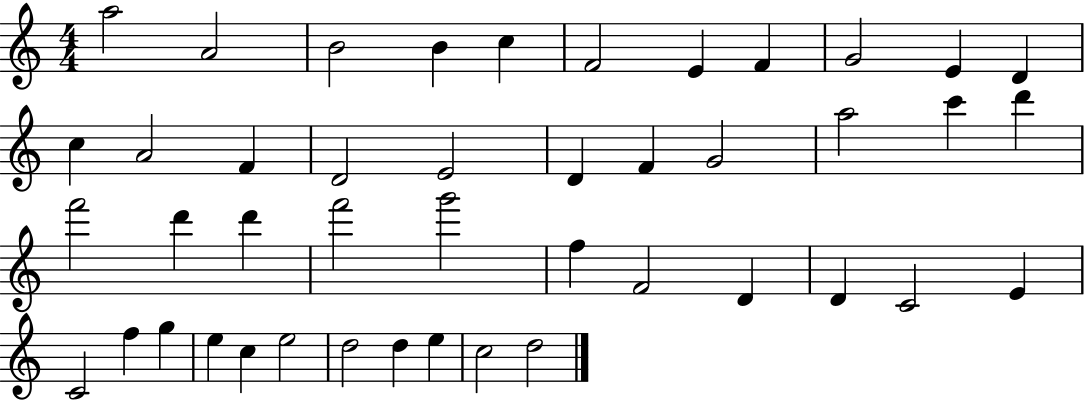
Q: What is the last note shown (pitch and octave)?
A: D5